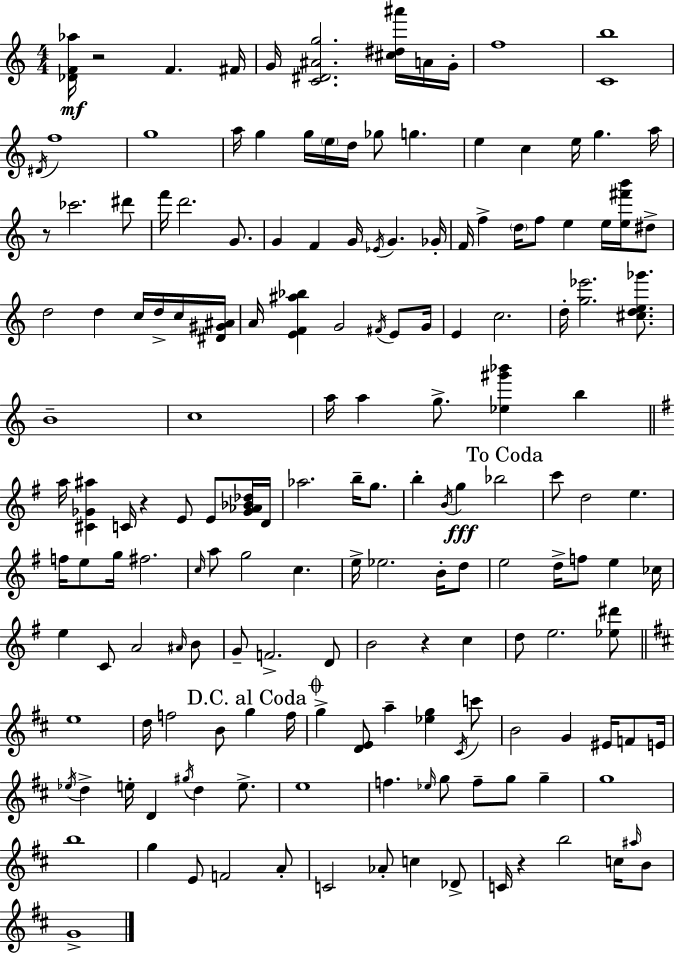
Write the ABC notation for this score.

X:1
T:
M:4/4
L:1/8
K:C
!mf![_DF_a]/2 z4 F3 ^F/2 | G/2 [C^D^Ag]6 [^c^d^a']/2 =A/2 .G/2 | f8 | [Cb]8 |
{/^D/2} f8 | g8 | a/2 g2 g/2 e/2 d/2 _g =g3 | e2 c2 e/2 g3 a/2 |
z _c'6 ^d' | f'/2 d'6 G3/2 | G2 F2 G/2 {/_E/2} G3 ._G/2 | F/2 !accent!f2 d/2 f e2 e/2 [e^f'b']/2 !accent!^d |
d4 d2 c/2 !accent!d/2 c/2 [^D^G^A]/2 | A/2 [EF^a_b]2 G4 {/^F/2} E G/2 | E2 c6 | .d/2 [g_e']6 [^cd=e_g']3/2 |
!tenuto!B8 | c8 | a/2 a2 !accent!g3/2 [_e^g'_b']2 =b2 ||
K:G
a/2 [^C_G^a]2 =C/2 z2 E E [_G_A_B_d]/2 =D/2 | _a6 !tenuto!b/2 g3/2 | .b2 {/B/2} !fff!g2 _b4 "^To Coda"| c' d4 e3 |
=f/2 e g/2 ^f6 | {c/2} a g4 c3 | !accent!e/2 _e6 .B/2 d | e4 !accent!d/2 =f e2 _c/2 |
e2 C A4 {^A/2} B | !tenuto!G !accent!=F6 D | B4 z2 c2 | d e6 [_e^d'] ||
K:Bm
e8 | d/2 =f4 B g2 =f/2 "^D.C. al Coda"| !coda!!accent!g2 [DE] !tenuto!a2 [_eg]2 {/C/2} =c' | B4 G2 ^E/2 =F =E/2 |
{/_e/2} !accent!d2 .=e/2 D2 {/^g/2} d2 !accent!=e3/2 | e8 | =f3 {_e/2} g !tenuto!=f g !tenuto!g2 | g8 |
b8 | g2 E =F4 .A | =C4 ._A =c2 !accent!_D | =C/2 z2 b4 =c/2 {^a/2} B |
!accent!G8 |]